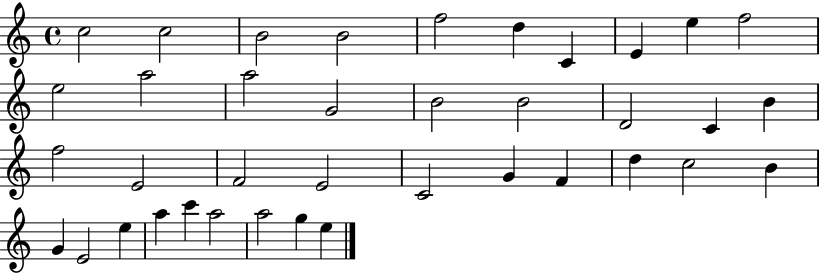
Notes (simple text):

C5/h C5/h B4/h B4/h F5/h D5/q C4/q E4/q E5/q F5/h E5/h A5/h A5/h G4/h B4/h B4/h D4/h C4/q B4/q F5/h E4/h F4/h E4/h C4/h G4/q F4/q D5/q C5/h B4/q G4/q E4/h E5/q A5/q C6/q A5/h A5/h G5/q E5/q